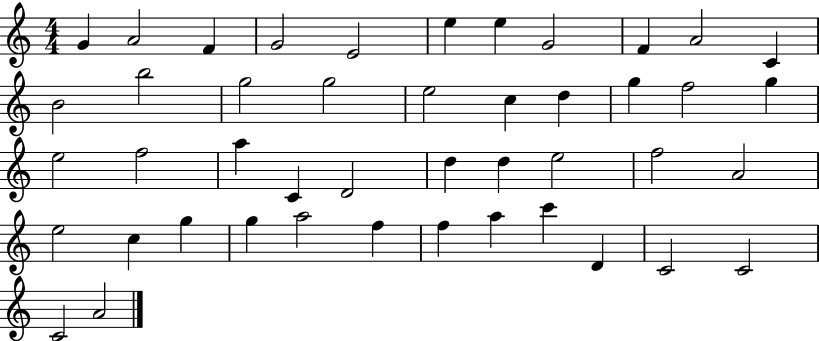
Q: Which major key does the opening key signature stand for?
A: C major